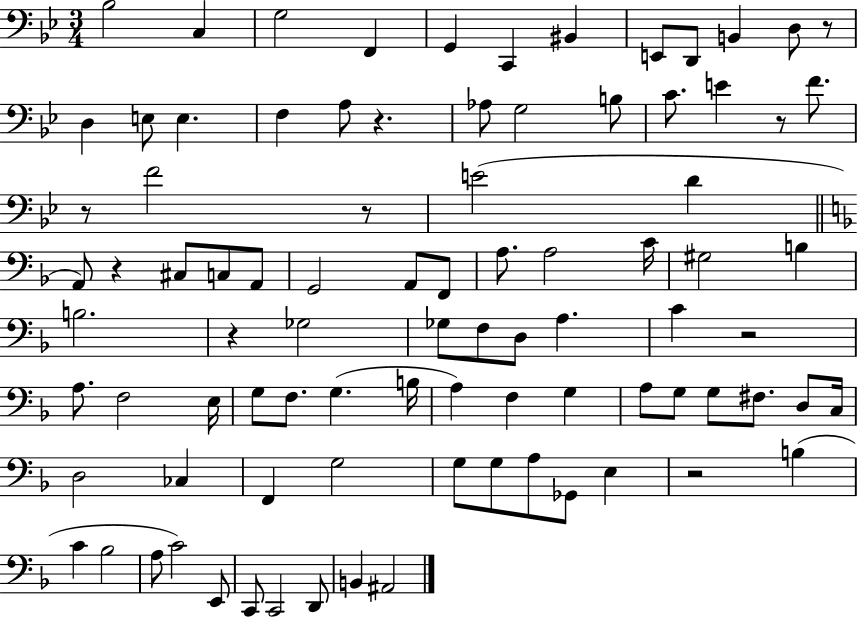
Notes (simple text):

Bb3/h C3/q G3/h F2/q G2/q C2/q B#2/q E2/e D2/e B2/q D3/e R/e D3/q E3/e E3/q. F3/q A3/e R/q. Ab3/e G3/h B3/e C4/e. E4/q R/e F4/e. R/e F4/h R/e E4/h D4/q A2/e R/q C#3/e C3/e A2/e G2/h A2/e F2/e A3/e. A3/h C4/s G#3/h B3/q B3/h. R/q Gb3/h Gb3/e F3/e D3/e A3/q. C4/q R/h A3/e. F3/h E3/s G3/e F3/e. G3/q. B3/s A3/q F3/q G3/q A3/e G3/e G3/e F#3/e. D3/e C3/s D3/h Cb3/q F2/q G3/h G3/e G3/e A3/e Gb2/e E3/q R/h B3/q C4/q Bb3/h A3/e C4/h E2/e C2/e C2/h D2/e B2/q A#2/h